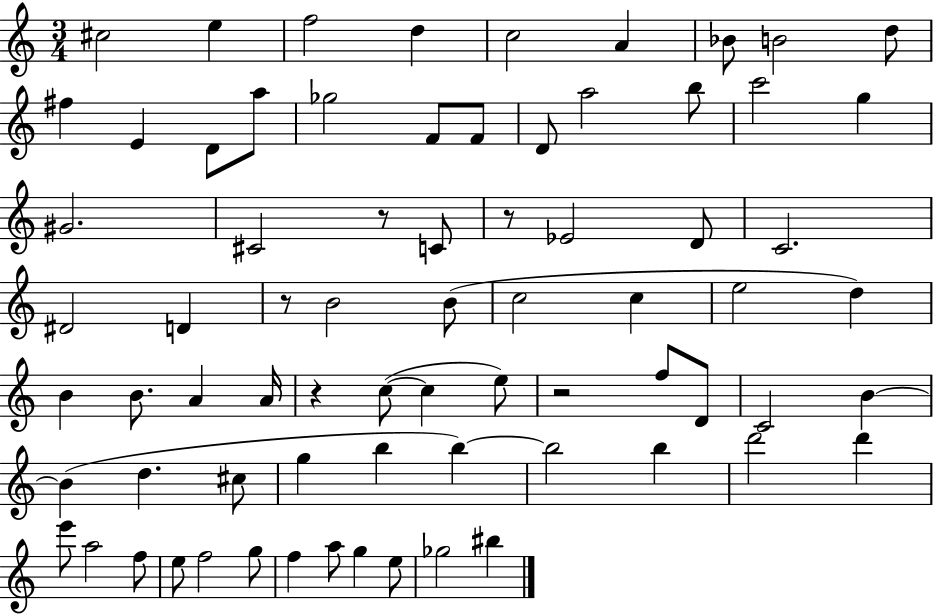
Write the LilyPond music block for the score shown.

{
  \clef treble
  \numericTimeSignature
  \time 3/4
  \key c \major
  cis''2 e''4 | f''2 d''4 | c''2 a'4 | bes'8 b'2 d''8 | \break fis''4 e'4 d'8 a''8 | ges''2 f'8 f'8 | d'8 a''2 b''8 | c'''2 g''4 | \break gis'2. | cis'2 r8 c'8 | r8 ees'2 d'8 | c'2. | \break dis'2 d'4 | r8 b'2 b'8( | c''2 c''4 | e''2 d''4) | \break b'4 b'8. a'4 a'16 | r4 c''8~( c''4 e''8) | r2 f''8 d'8 | c'2 b'4~ | \break b'4( d''4. cis''8 | g''4 b''4 b''4~) | b''2 b''4 | d'''2 d'''4 | \break e'''8 a''2 f''8 | e''8 f''2 g''8 | f''4 a''8 g''4 e''8 | ges''2 bis''4 | \break \bar "|."
}